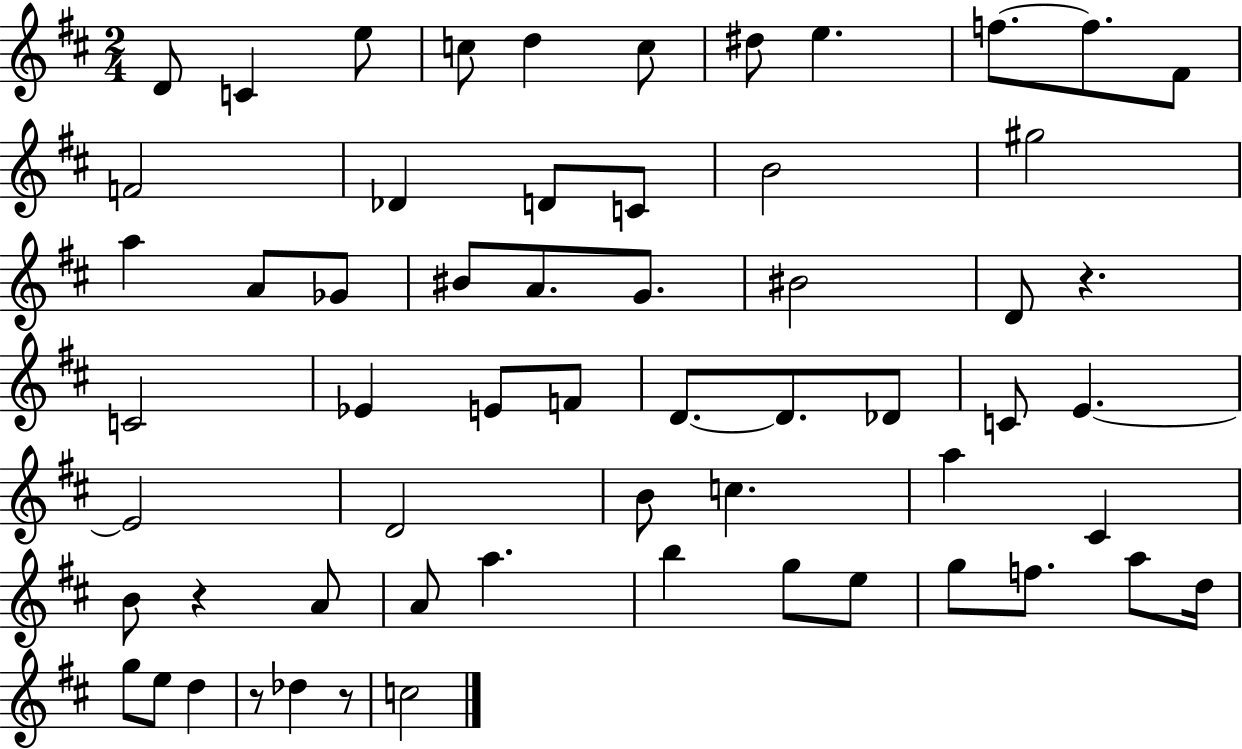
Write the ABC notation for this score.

X:1
T:
M:2/4
L:1/8
K:D
D =C2 e | =c d2 =c | ^d e3 | =f3/2- =f3/2 ^F |
=F4 | _D2 =D =C | B4 | ^g4 |
a2 A _G | ^B A3/2 G3/2 | ^B4 | D z3 |
=C4 | _E2 =E =F | D3/2- D3/2 _D | =C E3- |
E4 | D4 | B =c3 | a2 C2 |
B z2 A | A a3 | b2 g e | g =f3/2 a d/2 |
g e d2 | z _d2 z | =c4 |]